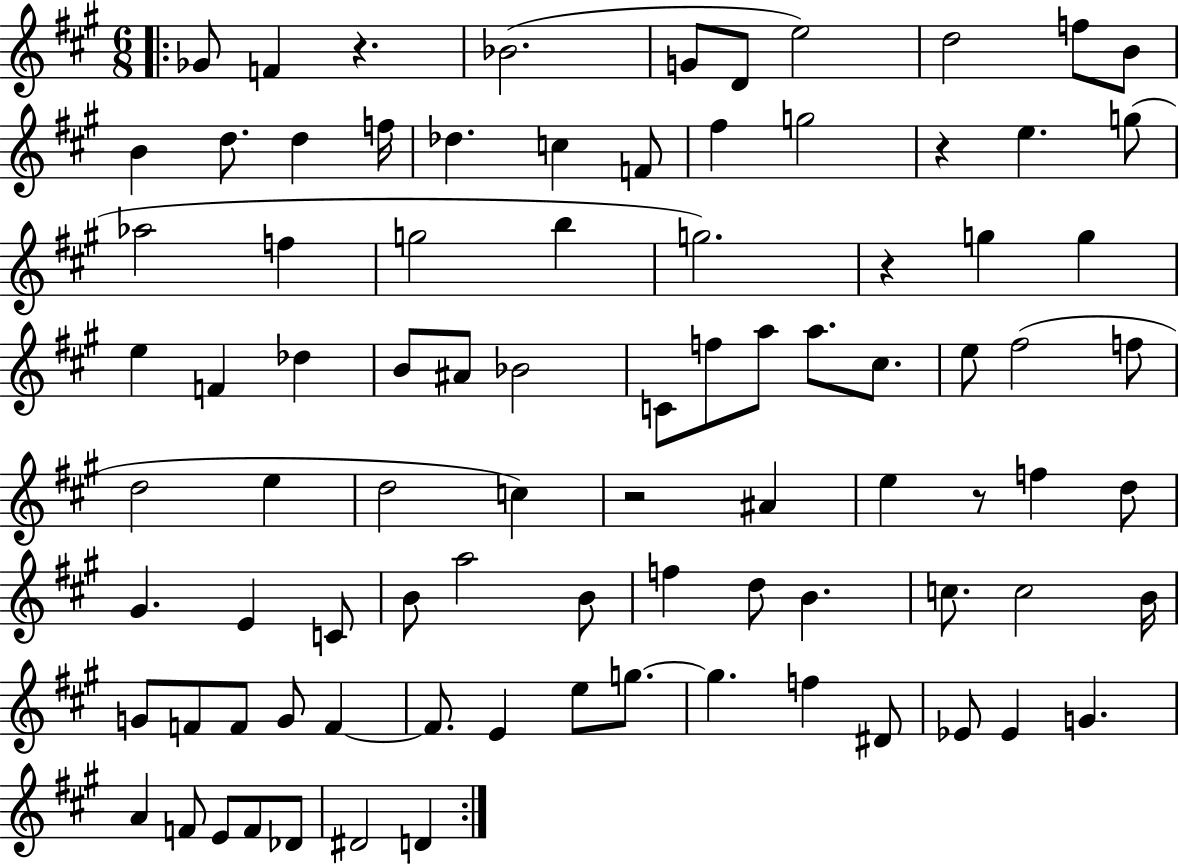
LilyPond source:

{
  \clef treble
  \numericTimeSignature
  \time 6/8
  \key a \major
  \repeat volta 2 { \bar ".|:" ges'8 f'4 r4. | bes'2.( | g'8 d'8 e''2) | d''2 f''8 b'8 | \break b'4 d''8. d''4 f''16 | des''4. c''4 f'8 | fis''4 g''2 | r4 e''4. g''8( | \break aes''2 f''4 | g''2 b''4 | g''2.) | r4 g''4 g''4 | \break e''4 f'4 des''4 | b'8 ais'8 bes'2 | c'8 f''8 a''8 a''8. cis''8. | e''8 fis''2( f''8 | \break d''2 e''4 | d''2 c''4) | r2 ais'4 | e''4 r8 f''4 d''8 | \break gis'4. e'4 c'8 | b'8 a''2 b'8 | f''4 d''8 b'4. | c''8. c''2 b'16 | \break g'8 f'8 f'8 g'8 f'4~ | f'8. e'4 e''8 g''8.~ | g''4. f''4 dis'8 | ees'8 ees'4 g'4. | \break a'4 f'8 e'8 f'8 des'8 | dis'2 d'4 | }
}